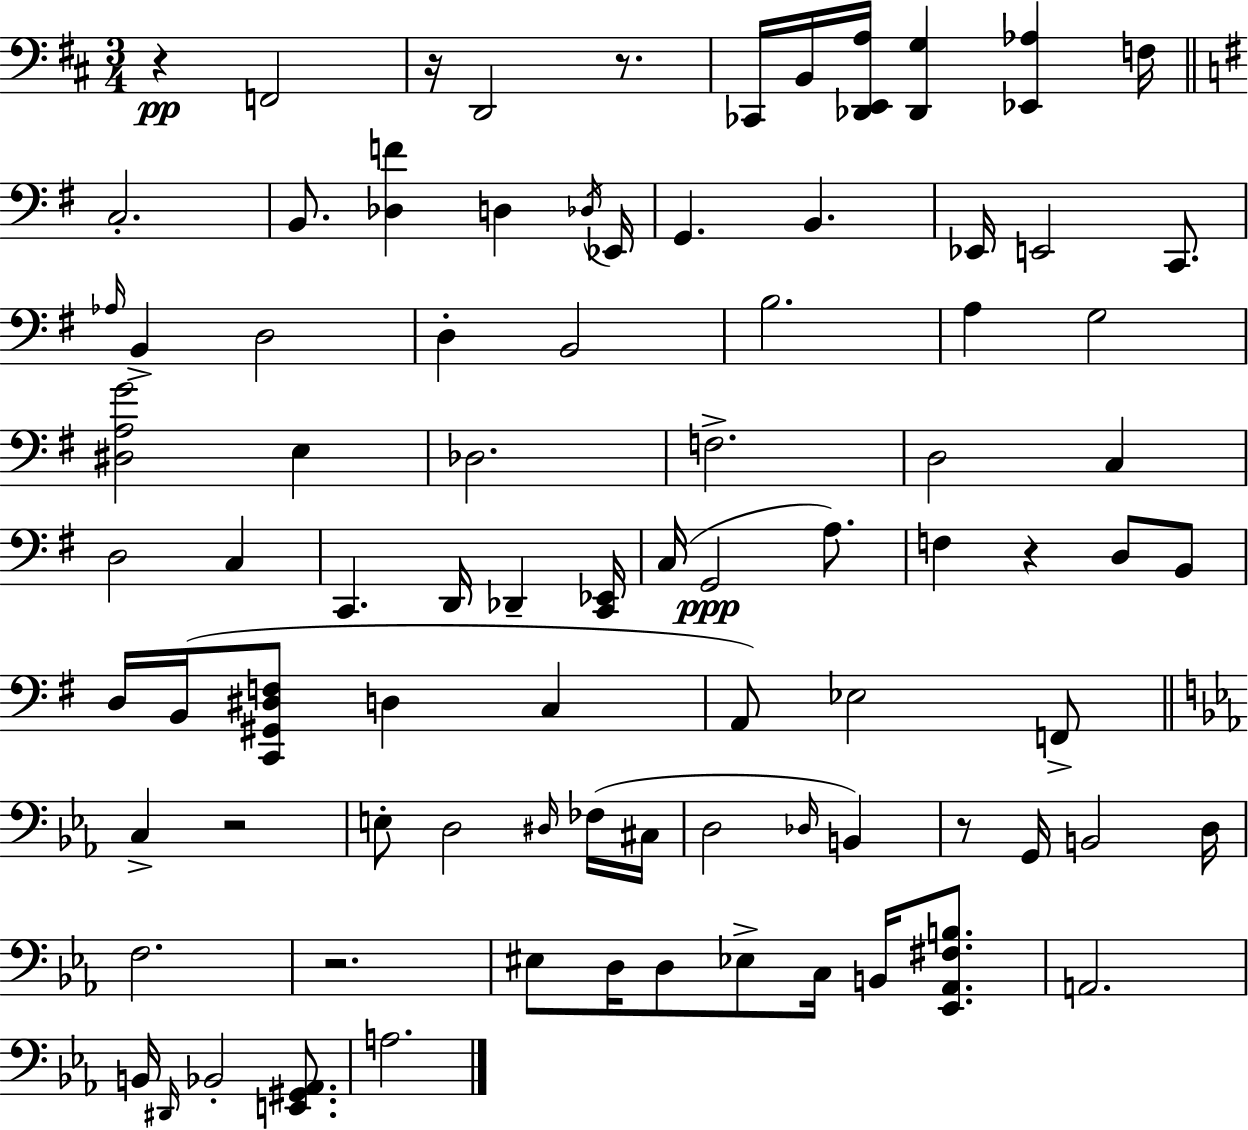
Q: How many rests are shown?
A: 7